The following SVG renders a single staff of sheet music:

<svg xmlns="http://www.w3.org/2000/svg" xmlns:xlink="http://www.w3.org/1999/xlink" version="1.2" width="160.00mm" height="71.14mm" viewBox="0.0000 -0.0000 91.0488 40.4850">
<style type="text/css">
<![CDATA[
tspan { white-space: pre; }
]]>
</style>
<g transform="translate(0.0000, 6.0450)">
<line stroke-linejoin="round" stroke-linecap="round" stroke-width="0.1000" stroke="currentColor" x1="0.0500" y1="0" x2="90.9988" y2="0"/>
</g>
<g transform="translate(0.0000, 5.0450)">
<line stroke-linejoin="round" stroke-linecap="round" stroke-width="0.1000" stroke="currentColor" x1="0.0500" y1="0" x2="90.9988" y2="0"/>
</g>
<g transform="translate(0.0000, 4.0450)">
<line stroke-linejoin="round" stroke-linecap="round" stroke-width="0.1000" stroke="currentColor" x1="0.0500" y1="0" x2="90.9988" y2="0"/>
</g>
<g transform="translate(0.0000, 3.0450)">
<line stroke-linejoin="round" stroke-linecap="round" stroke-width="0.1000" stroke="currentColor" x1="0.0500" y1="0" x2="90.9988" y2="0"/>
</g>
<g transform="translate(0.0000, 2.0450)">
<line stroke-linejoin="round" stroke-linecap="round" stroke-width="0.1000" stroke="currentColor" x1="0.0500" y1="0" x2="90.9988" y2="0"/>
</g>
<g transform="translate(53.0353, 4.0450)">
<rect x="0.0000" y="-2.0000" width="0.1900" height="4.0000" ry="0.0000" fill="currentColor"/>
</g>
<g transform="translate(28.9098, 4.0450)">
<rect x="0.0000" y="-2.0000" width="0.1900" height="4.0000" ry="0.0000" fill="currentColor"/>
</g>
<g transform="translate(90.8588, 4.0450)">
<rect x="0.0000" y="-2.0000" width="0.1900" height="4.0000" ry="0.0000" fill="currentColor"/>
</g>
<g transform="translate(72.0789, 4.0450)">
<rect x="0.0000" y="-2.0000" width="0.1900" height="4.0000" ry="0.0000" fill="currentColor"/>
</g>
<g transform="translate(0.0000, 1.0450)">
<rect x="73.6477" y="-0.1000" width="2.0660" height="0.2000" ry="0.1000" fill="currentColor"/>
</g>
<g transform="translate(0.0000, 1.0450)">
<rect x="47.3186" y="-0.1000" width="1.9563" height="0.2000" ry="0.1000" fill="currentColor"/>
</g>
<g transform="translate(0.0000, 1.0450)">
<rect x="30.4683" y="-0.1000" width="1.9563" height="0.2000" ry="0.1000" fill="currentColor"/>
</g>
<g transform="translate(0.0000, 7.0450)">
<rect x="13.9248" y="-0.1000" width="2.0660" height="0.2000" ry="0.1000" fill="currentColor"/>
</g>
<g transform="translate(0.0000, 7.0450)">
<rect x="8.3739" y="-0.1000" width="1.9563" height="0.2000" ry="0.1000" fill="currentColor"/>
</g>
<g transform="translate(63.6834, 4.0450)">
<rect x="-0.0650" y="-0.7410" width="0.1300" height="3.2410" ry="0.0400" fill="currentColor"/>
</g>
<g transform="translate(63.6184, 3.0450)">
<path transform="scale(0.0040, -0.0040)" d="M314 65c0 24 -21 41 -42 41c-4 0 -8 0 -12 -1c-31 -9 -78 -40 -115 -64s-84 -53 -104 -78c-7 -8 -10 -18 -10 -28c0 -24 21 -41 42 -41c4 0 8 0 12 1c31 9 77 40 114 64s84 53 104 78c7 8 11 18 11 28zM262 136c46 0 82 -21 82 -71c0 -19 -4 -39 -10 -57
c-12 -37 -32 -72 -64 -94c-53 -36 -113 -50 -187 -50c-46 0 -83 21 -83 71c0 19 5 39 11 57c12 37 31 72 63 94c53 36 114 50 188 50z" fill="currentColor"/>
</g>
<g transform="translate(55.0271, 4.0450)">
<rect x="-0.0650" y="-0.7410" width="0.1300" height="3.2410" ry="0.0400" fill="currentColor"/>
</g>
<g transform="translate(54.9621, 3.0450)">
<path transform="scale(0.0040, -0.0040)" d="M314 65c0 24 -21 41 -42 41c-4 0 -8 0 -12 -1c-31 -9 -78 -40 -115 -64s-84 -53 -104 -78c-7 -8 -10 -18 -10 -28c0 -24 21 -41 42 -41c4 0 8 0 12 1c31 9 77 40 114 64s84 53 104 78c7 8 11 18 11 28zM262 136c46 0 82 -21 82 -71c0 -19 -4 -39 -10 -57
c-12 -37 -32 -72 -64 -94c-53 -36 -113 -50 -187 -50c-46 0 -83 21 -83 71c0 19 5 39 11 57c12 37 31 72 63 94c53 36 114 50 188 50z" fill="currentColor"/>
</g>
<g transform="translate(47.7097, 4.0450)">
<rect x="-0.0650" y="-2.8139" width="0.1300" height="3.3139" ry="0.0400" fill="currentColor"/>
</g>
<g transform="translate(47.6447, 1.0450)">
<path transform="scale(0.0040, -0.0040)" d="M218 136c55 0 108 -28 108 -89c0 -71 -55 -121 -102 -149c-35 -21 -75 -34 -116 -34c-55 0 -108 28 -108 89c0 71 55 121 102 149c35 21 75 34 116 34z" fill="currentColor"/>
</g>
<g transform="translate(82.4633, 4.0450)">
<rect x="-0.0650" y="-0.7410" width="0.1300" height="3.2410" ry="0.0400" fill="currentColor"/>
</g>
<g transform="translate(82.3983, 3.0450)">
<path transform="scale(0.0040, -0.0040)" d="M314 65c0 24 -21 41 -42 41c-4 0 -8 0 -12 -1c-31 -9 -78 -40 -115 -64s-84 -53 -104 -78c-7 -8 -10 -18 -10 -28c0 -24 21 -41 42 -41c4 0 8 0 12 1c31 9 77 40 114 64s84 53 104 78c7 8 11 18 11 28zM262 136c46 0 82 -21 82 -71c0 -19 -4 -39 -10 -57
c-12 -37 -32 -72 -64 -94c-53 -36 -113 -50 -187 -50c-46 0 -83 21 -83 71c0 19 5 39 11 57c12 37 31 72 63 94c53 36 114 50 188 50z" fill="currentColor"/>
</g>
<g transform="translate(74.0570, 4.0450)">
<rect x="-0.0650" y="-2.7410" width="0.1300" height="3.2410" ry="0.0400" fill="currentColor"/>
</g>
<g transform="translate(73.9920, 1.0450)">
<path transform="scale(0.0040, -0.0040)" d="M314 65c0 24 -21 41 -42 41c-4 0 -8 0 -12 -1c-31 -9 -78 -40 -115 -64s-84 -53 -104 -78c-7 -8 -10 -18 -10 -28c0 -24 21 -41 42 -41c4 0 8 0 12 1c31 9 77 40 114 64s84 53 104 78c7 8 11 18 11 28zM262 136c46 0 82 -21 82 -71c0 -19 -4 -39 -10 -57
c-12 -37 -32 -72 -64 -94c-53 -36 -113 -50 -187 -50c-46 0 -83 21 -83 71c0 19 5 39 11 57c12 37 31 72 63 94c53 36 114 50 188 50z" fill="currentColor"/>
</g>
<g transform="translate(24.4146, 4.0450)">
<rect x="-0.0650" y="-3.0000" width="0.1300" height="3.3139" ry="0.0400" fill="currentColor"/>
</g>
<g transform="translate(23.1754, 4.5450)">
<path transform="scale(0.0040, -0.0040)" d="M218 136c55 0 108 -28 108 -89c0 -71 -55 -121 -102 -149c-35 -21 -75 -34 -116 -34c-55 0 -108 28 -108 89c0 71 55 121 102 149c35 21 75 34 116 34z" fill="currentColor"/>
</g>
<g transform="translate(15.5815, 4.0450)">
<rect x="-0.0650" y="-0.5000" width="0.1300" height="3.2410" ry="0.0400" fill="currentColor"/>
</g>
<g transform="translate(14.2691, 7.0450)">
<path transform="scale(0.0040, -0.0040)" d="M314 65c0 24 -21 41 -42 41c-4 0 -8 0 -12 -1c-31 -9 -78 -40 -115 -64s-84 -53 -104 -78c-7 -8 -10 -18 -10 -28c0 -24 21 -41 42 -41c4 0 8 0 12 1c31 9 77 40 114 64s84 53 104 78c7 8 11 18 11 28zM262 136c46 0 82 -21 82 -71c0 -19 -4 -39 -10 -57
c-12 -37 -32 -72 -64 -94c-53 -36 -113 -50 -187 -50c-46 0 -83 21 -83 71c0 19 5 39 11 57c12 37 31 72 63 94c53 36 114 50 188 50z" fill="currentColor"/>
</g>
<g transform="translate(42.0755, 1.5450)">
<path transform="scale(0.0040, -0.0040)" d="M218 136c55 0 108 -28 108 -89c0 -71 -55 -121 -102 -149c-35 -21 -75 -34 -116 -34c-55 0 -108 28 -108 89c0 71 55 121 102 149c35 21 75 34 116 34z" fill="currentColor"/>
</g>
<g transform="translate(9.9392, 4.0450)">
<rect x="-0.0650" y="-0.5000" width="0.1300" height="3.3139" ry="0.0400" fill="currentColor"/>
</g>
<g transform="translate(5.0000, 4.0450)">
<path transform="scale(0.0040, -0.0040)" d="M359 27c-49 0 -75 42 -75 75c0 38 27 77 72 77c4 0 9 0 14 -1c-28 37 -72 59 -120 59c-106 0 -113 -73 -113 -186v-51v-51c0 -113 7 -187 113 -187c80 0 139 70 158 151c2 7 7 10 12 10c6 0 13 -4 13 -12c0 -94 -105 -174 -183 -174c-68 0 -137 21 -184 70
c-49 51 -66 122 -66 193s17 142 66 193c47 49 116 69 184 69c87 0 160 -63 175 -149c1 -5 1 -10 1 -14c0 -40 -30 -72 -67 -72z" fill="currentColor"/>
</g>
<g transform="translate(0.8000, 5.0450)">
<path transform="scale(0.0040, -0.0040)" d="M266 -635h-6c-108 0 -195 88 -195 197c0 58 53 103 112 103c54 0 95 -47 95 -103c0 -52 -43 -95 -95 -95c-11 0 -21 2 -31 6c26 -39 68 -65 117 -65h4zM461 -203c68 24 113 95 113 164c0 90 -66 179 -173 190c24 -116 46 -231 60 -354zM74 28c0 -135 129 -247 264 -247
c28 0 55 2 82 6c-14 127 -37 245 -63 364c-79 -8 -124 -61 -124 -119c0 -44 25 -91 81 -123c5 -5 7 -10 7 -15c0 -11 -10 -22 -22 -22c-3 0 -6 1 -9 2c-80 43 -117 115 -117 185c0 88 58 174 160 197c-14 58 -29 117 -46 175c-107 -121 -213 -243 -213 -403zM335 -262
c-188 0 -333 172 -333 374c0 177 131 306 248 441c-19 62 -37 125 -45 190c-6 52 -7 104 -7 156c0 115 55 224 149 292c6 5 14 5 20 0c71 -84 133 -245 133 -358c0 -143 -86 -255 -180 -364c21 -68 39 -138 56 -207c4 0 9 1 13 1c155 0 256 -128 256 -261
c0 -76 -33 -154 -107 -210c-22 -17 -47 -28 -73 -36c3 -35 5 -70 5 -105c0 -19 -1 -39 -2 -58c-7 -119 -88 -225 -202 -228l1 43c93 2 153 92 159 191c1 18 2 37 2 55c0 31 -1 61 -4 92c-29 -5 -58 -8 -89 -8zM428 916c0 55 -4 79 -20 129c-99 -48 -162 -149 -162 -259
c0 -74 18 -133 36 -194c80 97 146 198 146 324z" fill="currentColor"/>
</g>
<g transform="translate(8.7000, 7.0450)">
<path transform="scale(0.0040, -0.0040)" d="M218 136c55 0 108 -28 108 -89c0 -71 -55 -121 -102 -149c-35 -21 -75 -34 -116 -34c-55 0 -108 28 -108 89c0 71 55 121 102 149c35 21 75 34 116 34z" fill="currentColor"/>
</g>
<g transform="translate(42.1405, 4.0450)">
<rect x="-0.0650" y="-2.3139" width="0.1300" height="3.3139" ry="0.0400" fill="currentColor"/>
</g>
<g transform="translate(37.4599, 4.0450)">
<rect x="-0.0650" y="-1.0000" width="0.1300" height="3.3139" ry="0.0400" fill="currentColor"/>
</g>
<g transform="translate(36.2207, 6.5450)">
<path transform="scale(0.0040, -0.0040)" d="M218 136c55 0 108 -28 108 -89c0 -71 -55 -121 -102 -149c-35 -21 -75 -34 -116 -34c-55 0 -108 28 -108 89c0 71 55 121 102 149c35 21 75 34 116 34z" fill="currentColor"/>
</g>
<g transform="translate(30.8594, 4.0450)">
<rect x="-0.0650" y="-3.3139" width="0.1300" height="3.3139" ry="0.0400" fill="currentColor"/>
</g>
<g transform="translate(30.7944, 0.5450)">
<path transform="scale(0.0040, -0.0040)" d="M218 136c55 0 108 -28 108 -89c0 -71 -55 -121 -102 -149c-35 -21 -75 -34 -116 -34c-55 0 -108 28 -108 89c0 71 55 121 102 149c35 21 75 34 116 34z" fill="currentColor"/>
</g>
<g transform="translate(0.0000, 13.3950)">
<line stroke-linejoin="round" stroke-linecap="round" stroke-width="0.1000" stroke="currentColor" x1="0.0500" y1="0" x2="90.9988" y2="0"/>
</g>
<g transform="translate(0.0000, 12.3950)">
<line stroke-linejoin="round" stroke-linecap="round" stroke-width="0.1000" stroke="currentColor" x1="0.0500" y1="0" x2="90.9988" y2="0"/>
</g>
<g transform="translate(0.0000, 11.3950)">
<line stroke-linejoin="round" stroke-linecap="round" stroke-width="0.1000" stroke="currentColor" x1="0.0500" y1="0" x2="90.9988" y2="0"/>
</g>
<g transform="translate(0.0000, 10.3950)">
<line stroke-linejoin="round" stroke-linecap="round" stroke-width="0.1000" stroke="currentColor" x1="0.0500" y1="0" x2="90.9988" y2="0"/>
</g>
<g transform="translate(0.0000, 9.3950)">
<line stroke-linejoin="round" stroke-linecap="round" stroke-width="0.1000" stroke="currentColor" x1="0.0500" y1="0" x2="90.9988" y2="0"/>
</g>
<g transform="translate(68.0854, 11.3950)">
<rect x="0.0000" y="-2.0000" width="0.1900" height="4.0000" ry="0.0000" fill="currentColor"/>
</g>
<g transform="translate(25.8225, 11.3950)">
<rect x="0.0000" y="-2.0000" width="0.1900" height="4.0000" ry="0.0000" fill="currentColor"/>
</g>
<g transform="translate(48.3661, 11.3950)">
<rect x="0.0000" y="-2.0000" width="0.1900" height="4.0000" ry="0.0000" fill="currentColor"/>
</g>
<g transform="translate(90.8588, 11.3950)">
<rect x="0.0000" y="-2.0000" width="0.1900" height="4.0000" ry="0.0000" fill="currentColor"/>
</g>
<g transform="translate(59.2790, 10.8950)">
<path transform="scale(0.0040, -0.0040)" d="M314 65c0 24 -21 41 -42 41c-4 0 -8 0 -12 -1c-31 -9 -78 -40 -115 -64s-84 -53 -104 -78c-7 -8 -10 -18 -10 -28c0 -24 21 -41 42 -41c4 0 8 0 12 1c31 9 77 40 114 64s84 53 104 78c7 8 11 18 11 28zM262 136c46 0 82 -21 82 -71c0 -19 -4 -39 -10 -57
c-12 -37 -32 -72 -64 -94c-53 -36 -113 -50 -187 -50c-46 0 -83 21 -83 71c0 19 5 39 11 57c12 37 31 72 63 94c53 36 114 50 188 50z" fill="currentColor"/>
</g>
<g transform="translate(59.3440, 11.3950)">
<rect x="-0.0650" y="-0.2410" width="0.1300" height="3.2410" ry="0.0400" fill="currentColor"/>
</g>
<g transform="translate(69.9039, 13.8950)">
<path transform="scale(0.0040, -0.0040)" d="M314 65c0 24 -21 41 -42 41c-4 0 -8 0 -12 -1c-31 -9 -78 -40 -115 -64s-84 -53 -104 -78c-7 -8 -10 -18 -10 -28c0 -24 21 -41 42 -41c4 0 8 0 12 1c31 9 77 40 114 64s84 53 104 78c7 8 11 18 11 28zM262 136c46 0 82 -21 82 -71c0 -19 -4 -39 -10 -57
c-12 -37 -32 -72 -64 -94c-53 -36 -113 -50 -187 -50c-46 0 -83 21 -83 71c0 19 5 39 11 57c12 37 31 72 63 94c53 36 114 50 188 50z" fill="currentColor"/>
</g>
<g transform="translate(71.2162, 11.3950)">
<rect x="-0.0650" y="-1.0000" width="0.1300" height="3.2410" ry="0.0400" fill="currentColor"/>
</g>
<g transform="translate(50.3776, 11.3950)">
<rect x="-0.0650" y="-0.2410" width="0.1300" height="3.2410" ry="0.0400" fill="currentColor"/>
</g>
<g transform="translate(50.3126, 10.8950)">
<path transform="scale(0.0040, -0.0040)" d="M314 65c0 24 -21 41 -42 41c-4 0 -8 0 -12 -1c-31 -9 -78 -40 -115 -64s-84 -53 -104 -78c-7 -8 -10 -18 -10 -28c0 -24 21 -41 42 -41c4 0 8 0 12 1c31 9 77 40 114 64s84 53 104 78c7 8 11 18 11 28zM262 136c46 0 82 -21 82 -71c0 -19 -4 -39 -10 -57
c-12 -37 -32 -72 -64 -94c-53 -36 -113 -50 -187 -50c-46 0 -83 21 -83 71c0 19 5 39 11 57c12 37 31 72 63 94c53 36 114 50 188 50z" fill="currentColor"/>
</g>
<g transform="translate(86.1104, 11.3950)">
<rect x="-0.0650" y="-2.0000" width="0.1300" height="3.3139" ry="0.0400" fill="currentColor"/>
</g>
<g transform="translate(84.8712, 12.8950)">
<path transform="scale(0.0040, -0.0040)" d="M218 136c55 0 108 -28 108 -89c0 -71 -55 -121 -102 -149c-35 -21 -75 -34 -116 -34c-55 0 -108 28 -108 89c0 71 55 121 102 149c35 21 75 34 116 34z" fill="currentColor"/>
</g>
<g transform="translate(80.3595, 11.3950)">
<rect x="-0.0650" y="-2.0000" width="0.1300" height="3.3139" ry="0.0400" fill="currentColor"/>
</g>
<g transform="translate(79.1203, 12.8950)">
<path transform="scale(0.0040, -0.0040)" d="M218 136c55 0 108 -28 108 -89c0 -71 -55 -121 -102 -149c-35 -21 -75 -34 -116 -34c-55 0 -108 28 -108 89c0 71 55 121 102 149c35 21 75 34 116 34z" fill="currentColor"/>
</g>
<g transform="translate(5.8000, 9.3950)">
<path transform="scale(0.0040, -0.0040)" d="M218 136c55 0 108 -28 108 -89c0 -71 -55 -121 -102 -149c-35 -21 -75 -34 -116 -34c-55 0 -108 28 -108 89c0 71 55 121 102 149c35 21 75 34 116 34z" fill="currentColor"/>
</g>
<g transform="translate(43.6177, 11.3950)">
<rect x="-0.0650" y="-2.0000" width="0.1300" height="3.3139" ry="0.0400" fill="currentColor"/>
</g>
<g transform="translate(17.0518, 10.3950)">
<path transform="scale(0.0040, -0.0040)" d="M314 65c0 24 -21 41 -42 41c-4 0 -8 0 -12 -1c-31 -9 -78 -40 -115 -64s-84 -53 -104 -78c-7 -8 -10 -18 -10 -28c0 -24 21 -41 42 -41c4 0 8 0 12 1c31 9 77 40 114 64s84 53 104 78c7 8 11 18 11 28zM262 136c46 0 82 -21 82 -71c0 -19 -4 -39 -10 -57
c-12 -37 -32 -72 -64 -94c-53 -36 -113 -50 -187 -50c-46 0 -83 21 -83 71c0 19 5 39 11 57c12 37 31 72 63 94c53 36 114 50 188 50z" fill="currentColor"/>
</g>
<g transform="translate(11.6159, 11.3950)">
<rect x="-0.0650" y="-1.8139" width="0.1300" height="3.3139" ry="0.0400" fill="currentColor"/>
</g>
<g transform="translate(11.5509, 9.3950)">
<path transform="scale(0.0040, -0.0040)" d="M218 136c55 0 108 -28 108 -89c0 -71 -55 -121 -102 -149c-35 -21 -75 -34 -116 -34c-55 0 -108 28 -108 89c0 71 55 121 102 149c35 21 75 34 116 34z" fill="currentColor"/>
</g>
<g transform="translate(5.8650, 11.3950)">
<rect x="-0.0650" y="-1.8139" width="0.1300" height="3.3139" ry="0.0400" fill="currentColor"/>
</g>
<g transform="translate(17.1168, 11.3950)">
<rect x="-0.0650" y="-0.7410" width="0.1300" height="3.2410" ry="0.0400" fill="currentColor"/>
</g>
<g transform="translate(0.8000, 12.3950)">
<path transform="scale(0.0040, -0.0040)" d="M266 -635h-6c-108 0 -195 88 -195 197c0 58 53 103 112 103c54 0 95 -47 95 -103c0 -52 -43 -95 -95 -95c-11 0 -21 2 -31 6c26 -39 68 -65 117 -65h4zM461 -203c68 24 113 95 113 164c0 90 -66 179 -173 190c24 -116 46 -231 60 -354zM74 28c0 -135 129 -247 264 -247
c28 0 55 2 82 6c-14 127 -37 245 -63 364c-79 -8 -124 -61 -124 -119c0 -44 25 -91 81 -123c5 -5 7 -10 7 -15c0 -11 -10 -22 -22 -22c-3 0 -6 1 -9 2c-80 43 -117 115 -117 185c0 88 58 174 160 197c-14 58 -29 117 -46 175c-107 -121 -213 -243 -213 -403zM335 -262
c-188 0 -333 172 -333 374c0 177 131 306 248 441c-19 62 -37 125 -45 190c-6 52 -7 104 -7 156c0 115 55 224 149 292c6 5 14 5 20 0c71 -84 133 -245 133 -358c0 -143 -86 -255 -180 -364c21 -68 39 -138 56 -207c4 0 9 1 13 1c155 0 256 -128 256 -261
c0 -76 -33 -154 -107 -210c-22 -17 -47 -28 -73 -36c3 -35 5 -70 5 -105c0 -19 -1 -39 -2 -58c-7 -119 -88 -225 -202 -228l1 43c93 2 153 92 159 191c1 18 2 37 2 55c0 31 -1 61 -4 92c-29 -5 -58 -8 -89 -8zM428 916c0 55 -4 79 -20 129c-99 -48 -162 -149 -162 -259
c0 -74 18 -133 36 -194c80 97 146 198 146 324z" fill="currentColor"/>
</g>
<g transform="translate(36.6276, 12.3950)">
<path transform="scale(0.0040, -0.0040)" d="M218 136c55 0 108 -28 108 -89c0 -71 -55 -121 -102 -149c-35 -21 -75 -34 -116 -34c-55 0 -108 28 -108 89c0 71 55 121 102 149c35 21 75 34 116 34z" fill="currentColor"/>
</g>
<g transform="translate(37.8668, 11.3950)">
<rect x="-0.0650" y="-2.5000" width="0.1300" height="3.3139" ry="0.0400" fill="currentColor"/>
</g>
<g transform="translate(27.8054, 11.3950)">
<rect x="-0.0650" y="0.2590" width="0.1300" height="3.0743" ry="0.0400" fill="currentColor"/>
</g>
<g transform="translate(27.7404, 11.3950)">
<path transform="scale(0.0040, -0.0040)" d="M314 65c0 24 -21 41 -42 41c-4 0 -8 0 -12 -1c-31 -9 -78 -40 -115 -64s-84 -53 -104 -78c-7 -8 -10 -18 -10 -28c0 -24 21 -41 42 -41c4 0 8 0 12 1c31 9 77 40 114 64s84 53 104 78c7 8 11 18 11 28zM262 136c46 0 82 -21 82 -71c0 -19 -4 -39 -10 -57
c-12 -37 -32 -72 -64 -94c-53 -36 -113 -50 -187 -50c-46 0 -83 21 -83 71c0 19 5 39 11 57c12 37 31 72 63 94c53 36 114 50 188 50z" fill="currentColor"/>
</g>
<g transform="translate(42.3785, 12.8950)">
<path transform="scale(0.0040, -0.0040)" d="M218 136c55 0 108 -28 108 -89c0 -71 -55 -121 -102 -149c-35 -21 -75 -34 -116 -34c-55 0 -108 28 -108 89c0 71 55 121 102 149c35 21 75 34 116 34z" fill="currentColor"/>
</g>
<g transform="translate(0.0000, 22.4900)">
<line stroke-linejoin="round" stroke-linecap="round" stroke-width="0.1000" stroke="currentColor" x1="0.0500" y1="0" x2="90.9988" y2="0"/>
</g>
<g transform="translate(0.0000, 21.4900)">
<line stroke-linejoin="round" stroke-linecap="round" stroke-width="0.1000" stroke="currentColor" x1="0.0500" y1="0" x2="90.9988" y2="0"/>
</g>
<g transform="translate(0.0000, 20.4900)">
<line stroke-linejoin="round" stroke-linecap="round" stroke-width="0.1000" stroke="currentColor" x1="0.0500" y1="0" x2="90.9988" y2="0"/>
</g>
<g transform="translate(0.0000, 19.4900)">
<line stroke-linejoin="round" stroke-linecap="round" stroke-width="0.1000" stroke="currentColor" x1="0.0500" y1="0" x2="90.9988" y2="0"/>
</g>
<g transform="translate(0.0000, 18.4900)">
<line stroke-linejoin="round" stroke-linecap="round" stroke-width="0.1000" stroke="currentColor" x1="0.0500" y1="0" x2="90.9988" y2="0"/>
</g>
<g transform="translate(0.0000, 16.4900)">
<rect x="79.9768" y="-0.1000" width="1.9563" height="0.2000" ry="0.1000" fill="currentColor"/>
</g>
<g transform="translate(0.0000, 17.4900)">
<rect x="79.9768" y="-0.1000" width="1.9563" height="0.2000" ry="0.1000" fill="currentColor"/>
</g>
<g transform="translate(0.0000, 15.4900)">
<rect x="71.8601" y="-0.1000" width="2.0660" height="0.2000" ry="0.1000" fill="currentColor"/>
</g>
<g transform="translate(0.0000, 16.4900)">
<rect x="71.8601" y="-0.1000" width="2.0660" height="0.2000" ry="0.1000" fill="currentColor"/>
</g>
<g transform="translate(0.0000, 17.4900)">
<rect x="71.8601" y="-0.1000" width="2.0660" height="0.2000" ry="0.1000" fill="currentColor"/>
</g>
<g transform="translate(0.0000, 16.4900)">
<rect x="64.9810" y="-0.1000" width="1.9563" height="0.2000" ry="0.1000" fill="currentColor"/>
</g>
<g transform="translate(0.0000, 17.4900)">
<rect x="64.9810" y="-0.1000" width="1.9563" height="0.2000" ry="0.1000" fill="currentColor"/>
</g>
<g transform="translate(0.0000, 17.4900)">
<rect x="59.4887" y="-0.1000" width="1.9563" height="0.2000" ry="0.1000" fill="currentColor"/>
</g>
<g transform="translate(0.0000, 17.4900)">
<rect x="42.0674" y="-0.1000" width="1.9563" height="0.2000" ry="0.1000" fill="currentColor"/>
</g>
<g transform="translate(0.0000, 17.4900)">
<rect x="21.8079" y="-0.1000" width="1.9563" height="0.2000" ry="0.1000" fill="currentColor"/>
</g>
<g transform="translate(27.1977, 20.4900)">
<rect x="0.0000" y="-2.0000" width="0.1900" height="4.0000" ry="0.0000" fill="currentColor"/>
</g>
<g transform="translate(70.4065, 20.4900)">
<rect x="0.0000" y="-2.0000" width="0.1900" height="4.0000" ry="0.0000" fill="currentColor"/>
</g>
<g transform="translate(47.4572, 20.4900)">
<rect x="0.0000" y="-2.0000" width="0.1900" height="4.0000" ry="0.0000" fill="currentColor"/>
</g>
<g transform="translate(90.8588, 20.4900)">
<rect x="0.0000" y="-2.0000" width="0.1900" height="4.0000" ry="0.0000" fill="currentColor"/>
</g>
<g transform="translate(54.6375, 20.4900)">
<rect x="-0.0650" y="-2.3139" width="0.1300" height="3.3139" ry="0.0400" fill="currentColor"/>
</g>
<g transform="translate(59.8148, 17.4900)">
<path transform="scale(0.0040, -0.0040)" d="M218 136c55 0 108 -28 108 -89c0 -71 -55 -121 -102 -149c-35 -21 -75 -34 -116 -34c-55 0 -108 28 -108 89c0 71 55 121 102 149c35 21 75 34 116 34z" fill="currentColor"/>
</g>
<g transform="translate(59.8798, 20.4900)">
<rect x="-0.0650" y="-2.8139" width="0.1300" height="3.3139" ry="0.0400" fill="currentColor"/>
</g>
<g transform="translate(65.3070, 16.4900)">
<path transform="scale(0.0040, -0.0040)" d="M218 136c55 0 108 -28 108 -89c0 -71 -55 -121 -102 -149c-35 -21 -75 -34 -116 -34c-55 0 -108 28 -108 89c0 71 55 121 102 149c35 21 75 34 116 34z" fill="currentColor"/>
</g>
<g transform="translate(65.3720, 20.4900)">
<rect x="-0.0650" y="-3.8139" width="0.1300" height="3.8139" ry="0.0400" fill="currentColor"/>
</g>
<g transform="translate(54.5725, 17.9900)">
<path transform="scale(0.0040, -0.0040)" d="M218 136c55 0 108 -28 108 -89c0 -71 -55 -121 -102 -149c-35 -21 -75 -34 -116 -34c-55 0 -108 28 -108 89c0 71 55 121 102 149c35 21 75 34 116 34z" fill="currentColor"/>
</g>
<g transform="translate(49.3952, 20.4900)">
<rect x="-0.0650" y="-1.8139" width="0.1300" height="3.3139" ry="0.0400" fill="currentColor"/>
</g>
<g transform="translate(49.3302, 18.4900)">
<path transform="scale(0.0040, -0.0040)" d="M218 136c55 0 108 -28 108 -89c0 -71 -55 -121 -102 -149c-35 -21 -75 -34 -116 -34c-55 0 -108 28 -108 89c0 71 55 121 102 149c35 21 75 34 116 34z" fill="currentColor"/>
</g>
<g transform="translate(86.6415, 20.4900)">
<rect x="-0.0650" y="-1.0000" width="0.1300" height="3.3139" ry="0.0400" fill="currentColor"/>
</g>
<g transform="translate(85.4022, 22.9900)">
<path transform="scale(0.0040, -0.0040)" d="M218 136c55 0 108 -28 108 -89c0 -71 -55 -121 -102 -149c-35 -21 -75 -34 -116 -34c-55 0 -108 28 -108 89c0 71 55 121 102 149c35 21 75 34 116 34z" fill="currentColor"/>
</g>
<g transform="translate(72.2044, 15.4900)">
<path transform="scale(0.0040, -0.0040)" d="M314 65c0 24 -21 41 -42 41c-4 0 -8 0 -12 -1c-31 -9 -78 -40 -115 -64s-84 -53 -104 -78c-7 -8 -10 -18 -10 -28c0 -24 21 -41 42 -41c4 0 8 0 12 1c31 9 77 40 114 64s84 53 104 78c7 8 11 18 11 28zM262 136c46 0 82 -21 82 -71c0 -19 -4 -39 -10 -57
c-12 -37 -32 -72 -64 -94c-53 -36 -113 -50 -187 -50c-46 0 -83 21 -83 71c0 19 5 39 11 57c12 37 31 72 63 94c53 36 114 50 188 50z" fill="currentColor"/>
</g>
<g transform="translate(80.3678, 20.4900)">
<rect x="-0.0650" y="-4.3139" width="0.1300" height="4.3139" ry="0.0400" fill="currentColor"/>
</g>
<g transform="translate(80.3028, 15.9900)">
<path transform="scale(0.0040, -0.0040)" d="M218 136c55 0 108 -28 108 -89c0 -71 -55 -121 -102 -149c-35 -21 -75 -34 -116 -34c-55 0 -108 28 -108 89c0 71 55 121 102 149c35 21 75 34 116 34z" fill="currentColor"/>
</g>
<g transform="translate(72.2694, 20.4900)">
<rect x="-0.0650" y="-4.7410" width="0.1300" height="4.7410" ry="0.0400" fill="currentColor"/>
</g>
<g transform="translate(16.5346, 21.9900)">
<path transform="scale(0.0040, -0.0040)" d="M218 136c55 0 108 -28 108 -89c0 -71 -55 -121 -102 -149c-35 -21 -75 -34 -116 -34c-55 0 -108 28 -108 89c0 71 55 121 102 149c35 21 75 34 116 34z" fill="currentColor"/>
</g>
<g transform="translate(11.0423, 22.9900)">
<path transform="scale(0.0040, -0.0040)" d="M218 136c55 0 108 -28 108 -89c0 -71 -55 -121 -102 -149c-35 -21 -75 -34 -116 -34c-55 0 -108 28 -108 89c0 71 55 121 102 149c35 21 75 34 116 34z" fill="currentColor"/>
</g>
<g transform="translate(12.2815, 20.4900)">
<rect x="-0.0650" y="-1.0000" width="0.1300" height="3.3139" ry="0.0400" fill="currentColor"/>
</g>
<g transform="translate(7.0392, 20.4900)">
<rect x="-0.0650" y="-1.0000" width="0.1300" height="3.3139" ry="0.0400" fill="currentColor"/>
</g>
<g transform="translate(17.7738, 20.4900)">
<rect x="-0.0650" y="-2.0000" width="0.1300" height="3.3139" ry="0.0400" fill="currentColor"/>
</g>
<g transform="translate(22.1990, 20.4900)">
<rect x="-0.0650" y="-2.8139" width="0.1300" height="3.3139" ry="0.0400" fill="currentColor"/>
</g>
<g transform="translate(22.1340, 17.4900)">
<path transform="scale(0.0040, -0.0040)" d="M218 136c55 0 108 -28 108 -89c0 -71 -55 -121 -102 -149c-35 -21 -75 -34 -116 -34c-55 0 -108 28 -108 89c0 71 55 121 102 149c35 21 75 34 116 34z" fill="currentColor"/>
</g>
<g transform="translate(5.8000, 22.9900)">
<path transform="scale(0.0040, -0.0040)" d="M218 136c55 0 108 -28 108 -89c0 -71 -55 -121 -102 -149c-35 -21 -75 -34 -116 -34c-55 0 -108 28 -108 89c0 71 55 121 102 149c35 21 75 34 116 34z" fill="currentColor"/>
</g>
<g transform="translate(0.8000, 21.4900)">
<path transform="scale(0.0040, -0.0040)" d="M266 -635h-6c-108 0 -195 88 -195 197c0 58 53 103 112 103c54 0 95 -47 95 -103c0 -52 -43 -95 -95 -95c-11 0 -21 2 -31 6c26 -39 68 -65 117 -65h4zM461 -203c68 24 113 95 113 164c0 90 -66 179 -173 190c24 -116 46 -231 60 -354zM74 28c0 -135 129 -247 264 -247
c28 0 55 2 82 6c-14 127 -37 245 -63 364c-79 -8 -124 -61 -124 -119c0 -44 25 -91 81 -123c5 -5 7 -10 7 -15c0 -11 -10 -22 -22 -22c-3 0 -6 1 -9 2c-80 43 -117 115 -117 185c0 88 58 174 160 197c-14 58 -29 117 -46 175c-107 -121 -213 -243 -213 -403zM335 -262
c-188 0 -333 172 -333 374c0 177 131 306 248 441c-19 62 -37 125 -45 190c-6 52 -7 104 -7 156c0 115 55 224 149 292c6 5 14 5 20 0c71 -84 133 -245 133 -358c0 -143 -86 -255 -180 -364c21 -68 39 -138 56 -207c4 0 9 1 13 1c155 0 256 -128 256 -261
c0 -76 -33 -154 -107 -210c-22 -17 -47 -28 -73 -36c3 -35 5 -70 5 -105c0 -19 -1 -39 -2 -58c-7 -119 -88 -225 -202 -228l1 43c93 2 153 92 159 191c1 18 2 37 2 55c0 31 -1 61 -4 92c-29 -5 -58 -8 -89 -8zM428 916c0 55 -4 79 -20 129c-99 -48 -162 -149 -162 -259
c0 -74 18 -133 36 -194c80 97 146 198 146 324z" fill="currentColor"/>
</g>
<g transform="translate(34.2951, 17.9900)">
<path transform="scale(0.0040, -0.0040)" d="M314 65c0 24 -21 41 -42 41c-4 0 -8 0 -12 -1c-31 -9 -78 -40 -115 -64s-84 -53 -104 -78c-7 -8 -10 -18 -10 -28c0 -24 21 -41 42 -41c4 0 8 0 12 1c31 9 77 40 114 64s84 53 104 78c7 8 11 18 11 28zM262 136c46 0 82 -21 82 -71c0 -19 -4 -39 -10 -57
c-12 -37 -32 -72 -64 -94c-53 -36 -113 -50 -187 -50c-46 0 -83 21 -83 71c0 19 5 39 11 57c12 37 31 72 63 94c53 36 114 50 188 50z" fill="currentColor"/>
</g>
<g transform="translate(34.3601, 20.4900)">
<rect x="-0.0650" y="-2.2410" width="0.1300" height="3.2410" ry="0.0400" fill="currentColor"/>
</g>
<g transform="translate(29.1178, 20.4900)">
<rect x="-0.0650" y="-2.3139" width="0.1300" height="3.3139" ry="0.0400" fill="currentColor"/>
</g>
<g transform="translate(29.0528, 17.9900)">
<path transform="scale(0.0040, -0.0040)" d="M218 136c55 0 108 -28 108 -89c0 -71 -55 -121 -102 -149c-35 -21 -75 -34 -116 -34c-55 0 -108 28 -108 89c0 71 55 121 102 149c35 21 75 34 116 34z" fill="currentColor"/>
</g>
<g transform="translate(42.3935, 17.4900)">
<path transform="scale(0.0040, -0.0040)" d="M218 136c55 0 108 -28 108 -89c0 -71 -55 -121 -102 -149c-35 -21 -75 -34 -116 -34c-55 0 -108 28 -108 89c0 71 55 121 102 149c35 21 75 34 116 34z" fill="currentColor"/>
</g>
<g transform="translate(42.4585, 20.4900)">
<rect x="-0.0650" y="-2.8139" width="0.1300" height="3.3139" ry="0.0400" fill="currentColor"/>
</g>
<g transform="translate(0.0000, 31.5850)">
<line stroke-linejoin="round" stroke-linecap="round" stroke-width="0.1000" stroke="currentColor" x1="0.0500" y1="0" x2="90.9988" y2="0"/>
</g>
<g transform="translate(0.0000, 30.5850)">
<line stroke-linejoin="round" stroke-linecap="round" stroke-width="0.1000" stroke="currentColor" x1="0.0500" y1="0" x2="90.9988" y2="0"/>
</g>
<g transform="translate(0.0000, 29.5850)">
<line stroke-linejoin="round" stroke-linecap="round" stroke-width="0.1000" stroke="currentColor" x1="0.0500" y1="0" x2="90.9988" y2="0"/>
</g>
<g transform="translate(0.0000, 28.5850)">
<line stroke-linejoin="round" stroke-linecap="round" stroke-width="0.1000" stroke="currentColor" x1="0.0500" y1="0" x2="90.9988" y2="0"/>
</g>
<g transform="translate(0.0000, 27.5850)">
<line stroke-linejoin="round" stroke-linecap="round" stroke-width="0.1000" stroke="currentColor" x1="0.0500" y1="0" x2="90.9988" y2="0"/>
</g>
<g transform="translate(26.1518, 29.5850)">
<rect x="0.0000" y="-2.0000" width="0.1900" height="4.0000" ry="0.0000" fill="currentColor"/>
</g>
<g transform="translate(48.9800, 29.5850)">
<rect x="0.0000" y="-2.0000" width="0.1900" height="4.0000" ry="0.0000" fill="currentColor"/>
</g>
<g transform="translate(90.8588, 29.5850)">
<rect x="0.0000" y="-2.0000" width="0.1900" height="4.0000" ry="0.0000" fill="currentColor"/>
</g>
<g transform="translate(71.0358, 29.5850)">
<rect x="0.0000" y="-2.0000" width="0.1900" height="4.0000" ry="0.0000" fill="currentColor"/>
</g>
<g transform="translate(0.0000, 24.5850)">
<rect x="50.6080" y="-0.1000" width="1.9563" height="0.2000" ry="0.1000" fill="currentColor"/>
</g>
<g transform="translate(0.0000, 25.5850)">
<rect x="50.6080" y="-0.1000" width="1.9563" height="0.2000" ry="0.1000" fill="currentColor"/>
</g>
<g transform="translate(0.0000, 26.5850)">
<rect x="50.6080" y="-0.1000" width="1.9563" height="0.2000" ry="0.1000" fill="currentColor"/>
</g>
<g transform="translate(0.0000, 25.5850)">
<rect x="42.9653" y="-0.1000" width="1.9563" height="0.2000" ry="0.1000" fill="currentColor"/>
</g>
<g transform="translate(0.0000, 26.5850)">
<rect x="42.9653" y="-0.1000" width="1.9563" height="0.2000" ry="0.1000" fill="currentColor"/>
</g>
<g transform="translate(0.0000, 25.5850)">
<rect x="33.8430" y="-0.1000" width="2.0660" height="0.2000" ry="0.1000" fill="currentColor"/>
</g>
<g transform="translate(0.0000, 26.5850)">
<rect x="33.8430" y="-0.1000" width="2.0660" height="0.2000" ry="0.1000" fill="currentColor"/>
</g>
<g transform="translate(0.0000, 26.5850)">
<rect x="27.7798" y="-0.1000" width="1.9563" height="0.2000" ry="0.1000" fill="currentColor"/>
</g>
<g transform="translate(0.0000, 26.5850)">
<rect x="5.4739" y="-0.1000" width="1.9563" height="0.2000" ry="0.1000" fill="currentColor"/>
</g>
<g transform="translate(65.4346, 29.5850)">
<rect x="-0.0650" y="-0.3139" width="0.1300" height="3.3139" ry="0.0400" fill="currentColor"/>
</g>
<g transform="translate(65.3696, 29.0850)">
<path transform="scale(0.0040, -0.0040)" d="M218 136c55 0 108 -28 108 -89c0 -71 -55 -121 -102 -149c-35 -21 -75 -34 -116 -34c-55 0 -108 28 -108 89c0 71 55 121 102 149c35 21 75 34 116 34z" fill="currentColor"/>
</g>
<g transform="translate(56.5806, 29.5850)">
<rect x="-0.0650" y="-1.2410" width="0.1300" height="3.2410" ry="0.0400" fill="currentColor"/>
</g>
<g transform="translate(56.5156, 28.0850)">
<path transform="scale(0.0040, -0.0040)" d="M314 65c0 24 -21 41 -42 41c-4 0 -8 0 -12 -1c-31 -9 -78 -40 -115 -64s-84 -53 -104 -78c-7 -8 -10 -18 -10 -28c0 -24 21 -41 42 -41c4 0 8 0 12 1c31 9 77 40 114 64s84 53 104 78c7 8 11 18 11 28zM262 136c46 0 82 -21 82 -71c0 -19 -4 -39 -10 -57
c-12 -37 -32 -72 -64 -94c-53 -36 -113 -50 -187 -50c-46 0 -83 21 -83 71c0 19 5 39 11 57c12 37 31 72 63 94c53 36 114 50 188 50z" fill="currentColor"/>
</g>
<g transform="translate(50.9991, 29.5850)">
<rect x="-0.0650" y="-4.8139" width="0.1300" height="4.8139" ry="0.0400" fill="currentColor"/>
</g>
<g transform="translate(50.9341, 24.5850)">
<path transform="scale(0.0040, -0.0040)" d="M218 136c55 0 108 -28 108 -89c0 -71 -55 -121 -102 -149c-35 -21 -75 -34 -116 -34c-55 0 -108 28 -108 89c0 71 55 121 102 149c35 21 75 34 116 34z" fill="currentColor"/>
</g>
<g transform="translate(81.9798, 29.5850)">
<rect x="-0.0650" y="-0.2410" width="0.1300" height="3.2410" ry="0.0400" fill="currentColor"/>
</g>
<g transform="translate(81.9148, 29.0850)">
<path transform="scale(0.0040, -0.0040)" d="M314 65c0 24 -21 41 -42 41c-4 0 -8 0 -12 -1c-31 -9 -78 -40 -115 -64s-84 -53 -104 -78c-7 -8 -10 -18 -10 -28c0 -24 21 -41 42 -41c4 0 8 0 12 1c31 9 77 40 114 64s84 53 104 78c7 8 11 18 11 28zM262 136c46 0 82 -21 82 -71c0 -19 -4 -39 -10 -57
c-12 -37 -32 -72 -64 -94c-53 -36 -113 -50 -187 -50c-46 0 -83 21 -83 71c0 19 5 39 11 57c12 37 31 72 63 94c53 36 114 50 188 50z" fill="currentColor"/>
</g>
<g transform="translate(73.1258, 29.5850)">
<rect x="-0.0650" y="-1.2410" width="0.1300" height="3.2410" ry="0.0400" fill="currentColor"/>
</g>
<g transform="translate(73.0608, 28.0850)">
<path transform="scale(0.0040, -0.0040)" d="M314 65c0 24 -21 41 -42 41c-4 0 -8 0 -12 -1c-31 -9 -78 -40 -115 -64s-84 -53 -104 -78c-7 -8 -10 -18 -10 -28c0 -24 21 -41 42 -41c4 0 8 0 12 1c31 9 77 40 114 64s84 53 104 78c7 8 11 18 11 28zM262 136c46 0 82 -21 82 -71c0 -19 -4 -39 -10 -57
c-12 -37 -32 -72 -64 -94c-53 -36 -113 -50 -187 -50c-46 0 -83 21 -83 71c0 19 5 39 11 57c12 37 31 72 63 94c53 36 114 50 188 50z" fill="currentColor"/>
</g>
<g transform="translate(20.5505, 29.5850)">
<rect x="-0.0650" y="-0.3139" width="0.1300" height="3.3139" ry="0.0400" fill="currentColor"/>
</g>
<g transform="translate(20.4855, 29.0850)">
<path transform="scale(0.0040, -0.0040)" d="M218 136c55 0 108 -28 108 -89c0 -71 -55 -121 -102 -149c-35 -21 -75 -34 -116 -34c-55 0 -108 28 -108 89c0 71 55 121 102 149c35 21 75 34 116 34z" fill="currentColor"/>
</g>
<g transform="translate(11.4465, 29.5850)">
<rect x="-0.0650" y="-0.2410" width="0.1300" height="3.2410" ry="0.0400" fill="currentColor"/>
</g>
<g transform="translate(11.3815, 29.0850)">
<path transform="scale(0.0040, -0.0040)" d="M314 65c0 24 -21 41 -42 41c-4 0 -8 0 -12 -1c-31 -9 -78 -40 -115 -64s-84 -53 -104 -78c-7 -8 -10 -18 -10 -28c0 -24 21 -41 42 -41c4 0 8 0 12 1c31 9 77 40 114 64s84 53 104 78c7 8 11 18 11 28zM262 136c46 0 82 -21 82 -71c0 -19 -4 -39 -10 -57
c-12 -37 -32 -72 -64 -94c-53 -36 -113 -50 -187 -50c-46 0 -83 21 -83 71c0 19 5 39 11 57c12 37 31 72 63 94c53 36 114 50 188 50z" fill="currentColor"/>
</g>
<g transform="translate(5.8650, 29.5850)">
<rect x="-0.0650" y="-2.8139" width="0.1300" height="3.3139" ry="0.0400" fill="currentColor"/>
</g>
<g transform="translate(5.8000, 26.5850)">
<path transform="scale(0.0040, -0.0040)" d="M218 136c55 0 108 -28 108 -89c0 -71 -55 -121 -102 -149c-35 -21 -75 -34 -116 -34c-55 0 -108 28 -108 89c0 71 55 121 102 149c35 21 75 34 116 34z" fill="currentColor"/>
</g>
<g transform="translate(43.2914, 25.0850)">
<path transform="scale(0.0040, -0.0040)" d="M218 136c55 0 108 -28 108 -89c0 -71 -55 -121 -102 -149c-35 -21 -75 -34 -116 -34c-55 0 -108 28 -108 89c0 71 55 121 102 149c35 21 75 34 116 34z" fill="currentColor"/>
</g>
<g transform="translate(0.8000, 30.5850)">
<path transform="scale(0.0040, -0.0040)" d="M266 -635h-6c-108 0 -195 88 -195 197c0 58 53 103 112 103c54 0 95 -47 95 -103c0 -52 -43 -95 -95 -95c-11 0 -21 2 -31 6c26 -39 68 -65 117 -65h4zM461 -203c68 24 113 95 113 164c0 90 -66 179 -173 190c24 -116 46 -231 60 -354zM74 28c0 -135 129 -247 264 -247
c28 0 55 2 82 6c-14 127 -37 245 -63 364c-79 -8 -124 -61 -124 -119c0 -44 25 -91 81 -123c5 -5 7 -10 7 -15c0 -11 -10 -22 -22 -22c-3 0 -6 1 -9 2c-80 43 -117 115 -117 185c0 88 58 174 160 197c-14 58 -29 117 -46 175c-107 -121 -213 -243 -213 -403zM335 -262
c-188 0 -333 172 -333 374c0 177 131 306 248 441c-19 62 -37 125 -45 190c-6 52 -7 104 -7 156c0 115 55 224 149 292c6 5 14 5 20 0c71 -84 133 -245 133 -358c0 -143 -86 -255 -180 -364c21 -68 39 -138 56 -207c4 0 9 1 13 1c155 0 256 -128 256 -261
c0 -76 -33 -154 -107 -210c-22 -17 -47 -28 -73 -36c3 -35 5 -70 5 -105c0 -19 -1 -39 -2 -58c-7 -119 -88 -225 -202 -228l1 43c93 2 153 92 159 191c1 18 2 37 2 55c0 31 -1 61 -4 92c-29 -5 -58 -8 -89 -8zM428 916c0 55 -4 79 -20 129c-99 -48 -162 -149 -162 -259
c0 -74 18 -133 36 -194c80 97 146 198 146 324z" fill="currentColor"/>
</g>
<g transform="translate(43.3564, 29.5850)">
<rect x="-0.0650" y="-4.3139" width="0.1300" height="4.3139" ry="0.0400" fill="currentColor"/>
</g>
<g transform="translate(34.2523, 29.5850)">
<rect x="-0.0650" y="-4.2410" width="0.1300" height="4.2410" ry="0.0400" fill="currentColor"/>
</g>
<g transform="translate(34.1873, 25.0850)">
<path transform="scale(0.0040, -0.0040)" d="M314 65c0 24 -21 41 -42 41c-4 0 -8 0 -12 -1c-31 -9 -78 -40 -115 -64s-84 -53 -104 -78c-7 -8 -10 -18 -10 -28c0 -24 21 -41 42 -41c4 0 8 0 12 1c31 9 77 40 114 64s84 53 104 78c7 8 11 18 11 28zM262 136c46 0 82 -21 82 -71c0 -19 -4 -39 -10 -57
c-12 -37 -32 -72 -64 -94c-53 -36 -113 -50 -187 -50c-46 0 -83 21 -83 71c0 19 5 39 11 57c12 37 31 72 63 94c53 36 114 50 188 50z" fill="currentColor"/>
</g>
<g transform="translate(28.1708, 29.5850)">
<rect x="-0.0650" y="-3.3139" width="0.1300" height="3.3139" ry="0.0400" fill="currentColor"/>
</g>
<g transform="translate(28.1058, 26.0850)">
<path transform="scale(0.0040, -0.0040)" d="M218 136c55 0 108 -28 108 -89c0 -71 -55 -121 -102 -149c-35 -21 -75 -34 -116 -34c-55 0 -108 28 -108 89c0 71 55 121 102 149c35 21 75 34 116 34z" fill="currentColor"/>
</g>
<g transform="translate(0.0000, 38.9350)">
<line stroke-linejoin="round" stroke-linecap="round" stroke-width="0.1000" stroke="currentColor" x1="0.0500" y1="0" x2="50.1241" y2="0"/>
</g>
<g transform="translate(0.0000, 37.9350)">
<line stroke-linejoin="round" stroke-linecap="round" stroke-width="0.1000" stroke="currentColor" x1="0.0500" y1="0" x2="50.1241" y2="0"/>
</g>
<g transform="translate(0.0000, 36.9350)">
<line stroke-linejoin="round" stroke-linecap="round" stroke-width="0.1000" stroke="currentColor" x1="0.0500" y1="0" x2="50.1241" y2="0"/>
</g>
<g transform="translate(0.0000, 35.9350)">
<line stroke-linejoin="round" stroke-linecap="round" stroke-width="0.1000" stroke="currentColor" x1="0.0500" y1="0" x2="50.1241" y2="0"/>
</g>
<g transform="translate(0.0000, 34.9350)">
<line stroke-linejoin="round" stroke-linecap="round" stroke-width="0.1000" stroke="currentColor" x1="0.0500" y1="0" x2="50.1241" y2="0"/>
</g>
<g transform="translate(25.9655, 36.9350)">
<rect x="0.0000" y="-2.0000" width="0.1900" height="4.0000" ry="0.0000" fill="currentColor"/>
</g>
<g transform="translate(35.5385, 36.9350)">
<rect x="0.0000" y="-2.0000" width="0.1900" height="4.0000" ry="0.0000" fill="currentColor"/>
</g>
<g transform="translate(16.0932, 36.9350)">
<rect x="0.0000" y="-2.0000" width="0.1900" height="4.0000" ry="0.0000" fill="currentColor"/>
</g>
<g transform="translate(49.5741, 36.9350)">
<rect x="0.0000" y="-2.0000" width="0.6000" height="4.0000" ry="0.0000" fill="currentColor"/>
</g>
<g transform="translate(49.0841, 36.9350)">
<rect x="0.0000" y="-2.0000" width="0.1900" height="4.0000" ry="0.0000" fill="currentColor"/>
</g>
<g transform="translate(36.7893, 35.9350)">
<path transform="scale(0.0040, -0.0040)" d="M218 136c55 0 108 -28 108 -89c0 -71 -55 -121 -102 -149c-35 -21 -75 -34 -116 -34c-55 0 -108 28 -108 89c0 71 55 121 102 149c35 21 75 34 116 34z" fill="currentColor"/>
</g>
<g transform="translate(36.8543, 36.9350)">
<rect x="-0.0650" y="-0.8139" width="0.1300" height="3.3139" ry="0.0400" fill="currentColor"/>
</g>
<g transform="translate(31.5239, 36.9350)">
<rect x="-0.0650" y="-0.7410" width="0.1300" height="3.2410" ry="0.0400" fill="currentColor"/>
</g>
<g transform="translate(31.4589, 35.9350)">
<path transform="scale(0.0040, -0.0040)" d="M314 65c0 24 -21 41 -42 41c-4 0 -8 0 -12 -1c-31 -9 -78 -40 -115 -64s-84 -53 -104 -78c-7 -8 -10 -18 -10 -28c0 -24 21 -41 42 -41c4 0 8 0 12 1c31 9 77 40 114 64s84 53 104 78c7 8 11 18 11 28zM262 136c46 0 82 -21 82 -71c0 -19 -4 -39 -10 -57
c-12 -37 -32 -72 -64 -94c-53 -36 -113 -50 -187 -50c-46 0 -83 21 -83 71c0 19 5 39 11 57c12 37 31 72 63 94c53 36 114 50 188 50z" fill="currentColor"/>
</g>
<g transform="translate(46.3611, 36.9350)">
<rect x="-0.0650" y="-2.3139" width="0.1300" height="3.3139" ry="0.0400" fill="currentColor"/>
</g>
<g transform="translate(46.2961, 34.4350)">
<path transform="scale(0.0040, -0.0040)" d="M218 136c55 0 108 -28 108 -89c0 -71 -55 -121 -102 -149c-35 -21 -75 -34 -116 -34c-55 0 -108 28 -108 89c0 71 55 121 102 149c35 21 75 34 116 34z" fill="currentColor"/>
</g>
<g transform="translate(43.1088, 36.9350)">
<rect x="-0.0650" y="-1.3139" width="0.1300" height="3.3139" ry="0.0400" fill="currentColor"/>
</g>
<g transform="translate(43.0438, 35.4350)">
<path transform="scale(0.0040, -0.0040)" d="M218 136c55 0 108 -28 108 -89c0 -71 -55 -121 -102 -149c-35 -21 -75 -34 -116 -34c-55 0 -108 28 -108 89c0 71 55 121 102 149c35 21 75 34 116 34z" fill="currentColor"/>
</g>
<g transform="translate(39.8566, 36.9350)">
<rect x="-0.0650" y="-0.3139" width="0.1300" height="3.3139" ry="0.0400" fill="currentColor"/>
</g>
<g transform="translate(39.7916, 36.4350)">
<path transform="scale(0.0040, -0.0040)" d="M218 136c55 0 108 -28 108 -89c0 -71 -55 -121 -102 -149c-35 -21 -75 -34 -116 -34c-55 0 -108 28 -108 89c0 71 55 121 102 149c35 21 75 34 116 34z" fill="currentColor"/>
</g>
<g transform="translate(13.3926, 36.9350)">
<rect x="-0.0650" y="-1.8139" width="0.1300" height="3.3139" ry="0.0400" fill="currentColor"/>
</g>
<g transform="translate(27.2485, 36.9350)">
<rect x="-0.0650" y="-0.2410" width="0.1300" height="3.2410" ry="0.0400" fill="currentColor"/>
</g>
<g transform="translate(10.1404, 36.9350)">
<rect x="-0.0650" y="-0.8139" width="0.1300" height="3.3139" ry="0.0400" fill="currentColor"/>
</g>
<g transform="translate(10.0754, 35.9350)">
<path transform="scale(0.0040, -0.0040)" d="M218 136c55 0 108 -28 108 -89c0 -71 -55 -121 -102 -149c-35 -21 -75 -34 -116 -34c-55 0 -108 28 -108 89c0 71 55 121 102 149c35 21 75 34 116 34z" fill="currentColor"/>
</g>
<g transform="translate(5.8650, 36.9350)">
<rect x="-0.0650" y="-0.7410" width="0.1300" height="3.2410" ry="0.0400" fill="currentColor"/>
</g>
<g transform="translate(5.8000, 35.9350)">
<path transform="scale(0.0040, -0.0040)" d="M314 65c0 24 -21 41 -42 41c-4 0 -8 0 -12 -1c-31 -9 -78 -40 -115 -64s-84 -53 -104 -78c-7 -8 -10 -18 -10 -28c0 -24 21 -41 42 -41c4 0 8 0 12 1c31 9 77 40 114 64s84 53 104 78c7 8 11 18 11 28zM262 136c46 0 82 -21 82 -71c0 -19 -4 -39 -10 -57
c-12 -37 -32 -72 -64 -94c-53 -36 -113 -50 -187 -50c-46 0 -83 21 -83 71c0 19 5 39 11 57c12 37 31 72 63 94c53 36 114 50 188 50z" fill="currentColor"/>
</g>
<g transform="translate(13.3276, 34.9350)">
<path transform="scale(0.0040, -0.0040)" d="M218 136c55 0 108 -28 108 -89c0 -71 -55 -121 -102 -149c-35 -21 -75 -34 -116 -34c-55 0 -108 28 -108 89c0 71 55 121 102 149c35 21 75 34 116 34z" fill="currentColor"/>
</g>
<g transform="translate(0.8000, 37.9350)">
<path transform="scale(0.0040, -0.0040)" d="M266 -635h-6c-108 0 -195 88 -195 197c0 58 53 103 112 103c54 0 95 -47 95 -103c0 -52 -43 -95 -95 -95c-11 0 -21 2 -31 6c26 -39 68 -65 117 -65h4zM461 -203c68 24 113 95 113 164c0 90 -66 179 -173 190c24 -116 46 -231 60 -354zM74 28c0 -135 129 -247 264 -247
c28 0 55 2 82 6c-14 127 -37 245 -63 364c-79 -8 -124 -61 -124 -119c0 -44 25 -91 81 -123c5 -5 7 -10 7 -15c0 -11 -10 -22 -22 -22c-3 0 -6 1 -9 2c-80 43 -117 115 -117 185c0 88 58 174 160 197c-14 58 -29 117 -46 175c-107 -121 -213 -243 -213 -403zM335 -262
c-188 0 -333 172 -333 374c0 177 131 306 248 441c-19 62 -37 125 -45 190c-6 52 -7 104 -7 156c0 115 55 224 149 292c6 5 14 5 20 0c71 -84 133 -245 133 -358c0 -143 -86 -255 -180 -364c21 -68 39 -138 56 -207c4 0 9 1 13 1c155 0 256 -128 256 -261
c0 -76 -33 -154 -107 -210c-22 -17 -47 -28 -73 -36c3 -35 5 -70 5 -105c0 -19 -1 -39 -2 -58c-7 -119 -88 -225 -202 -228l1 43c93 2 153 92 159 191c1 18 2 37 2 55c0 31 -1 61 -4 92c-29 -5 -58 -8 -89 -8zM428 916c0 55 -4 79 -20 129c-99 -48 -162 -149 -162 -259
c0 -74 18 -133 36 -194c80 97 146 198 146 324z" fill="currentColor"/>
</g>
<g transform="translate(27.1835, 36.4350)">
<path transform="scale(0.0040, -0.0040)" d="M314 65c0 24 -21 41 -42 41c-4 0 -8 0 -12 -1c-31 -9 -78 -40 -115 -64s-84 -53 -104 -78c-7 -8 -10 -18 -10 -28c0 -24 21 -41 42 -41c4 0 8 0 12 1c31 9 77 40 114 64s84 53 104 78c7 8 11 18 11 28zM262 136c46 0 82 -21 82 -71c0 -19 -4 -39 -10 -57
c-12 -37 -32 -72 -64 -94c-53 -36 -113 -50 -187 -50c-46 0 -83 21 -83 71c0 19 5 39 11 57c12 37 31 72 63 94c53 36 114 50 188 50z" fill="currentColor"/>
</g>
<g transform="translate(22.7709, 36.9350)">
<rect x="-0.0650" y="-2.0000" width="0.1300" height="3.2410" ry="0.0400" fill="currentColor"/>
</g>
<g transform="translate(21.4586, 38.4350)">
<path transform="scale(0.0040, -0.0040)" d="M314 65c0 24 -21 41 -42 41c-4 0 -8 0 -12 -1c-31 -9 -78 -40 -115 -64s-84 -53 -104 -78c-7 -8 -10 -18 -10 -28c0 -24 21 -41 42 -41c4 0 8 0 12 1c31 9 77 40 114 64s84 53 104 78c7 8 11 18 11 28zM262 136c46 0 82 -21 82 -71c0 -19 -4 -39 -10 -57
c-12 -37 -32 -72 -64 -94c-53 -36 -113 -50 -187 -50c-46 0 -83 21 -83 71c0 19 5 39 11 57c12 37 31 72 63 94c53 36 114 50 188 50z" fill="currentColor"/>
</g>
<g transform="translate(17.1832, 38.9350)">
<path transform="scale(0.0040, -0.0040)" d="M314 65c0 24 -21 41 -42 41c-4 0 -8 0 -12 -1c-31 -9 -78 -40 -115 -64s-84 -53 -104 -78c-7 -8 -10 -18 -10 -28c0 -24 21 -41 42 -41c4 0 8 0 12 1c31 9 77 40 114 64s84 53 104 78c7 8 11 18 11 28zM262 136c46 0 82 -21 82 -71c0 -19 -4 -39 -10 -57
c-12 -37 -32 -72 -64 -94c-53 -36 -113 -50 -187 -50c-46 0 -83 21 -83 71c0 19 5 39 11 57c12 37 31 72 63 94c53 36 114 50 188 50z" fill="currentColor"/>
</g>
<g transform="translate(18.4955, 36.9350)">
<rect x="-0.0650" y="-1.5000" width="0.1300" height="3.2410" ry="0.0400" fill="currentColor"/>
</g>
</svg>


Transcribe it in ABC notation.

X:1
T:
M:C
L:1/8
K:C
C2 C4 A2 | b2 D2 g2 a2 | d4 d4 | a4 d4 |
f2 f2 d4 | B4 G2 F2 | c4 c4 | D4 F2 F2 |
D2 D2 F2 a2 | g2 g4 a2 | f2 g2 a2 c'2 | e'4 d'2 D2 |
a2 c4 c2 | b2 d'4 d'2 | e'2 e4 c2 | e4 c4 |
d4 d2 f2 | E4 F4 | c4 d4 | d2 c2 e2 g2 |]